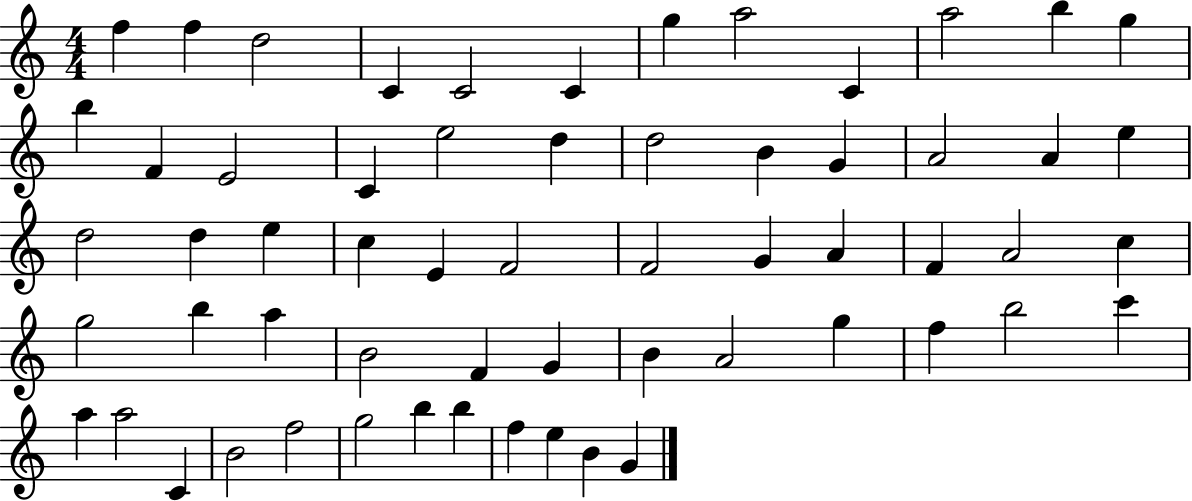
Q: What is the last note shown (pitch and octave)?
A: G4